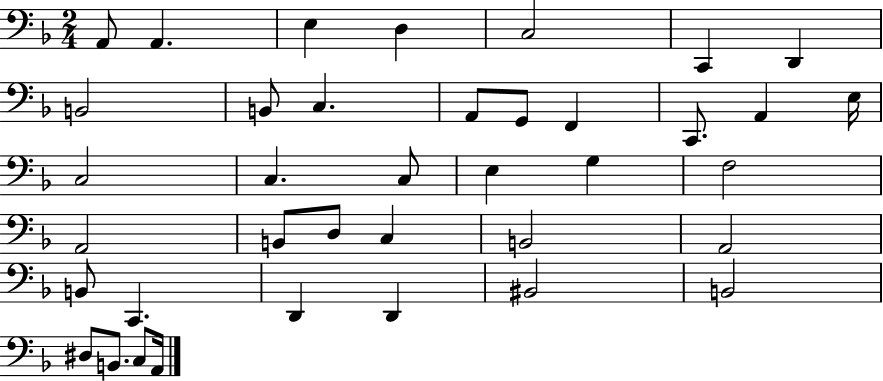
X:1
T:
M:2/4
L:1/8
K:F clef=bass
A,, A,,3 | E,2 D,2 | C,4 | C,,2 D,,2 |
=B,,4 | =B,, C,3 | A,, G,, F,,2 | C,,3/2 A,,2 E,/2 |
C,4 | C,3 C, | E,2 G,2 | F,4 |
A,,4 | =B,, D, C,2 | =B,,4 | A,,4 |
=B,, C,,3 | D,,2 D,,2 | ^B,,4 | =B,,4 |
^D, =B,,3/2 C, A,,/2 |]